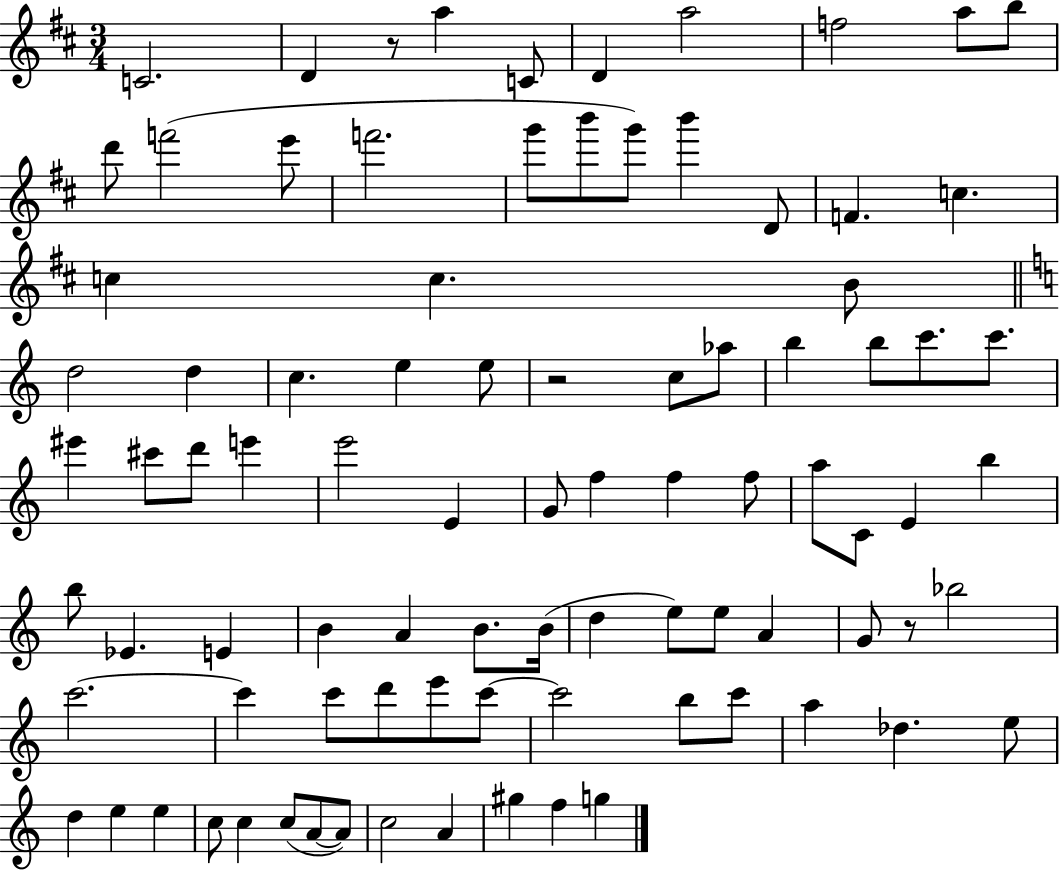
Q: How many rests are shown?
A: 3